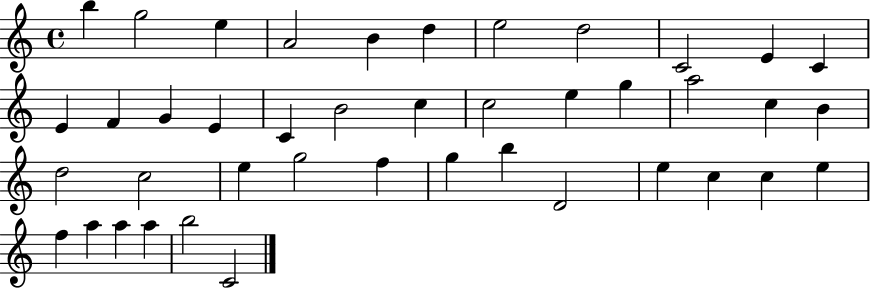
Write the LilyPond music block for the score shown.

{
  \clef treble
  \time 4/4
  \defaultTimeSignature
  \key c \major
  b''4 g''2 e''4 | a'2 b'4 d''4 | e''2 d''2 | c'2 e'4 c'4 | \break e'4 f'4 g'4 e'4 | c'4 b'2 c''4 | c''2 e''4 g''4 | a''2 c''4 b'4 | \break d''2 c''2 | e''4 g''2 f''4 | g''4 b''4 d'2 | e''4 c''4 c''4 e''4 | \break f''4 a''4 a''4 a''4 | b''2 c'2 | \bar "|."
}